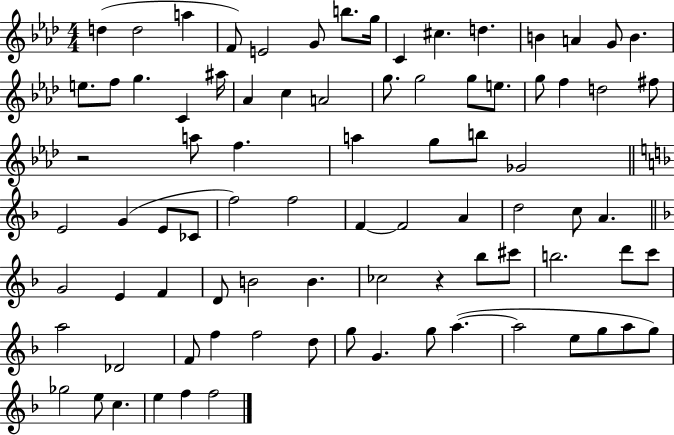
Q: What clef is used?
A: treble